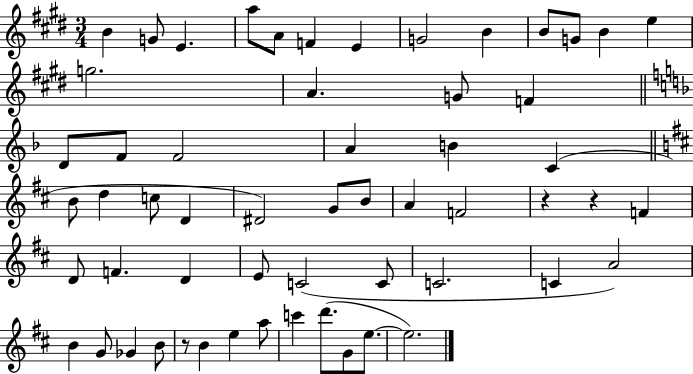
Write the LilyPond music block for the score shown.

{
  \clef treble
  \numericTimeSignature
  \time 3/4
  \key e \major
  b'4 g'8 e'4. | a''8 a'8 f'4 e'4 | g'2 b'4 | b'8 g'8 b'4 e''4 | \break g''2. | a'4. g'8 f'4 | \bar "||" \break \key d \minor d'8 f'8 f'2 | a'4 b'4 c'4( | \bar "||" \break \key b \minor b'8 d''4 c''8 d'4 | dis'2) g'8 b'8 | a'4 f'2 | r4 r4 f'4 | \break d'8 f'4. d'4 | e'8 c'2( c'8 | c'2. | c'4 a'2) | \break b'4 g'8 ges'4 b'8 | r8 b'4 e''4 a''8 | c'''4 d'''8.( g'8 e''8.~ | e''2.) | \break \bar "|."
}